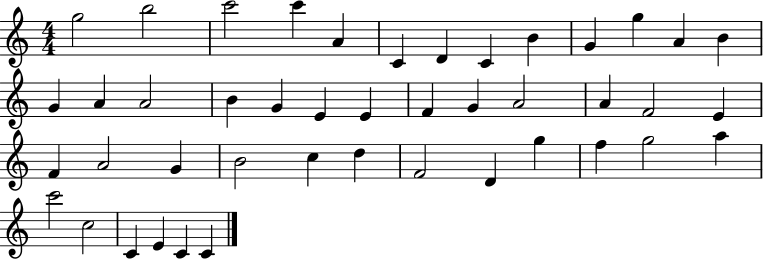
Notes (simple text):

G5/h B5/h C6/h C6/q A4/q C4/q D4/q C4/q B4/q G4/q G5/q A4/q B4/q G4/q A4/q A4/h B4/q G4/q E4/q E4/q F4/q G4/q A4/h A4/q F4/h E4/q F4/q A4/h G4/q B4/h C5/q D5/q F4/h D4/q G5/q F5/q G5/h A5/q C6/h C5/h C4/q E4/q C4/q C4/q